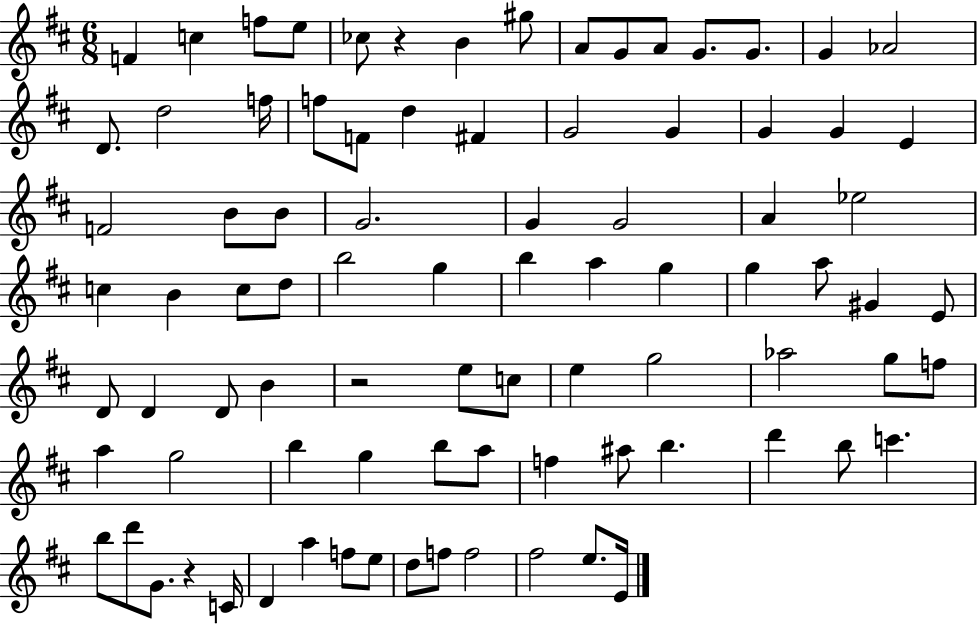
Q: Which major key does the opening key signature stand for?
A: D major